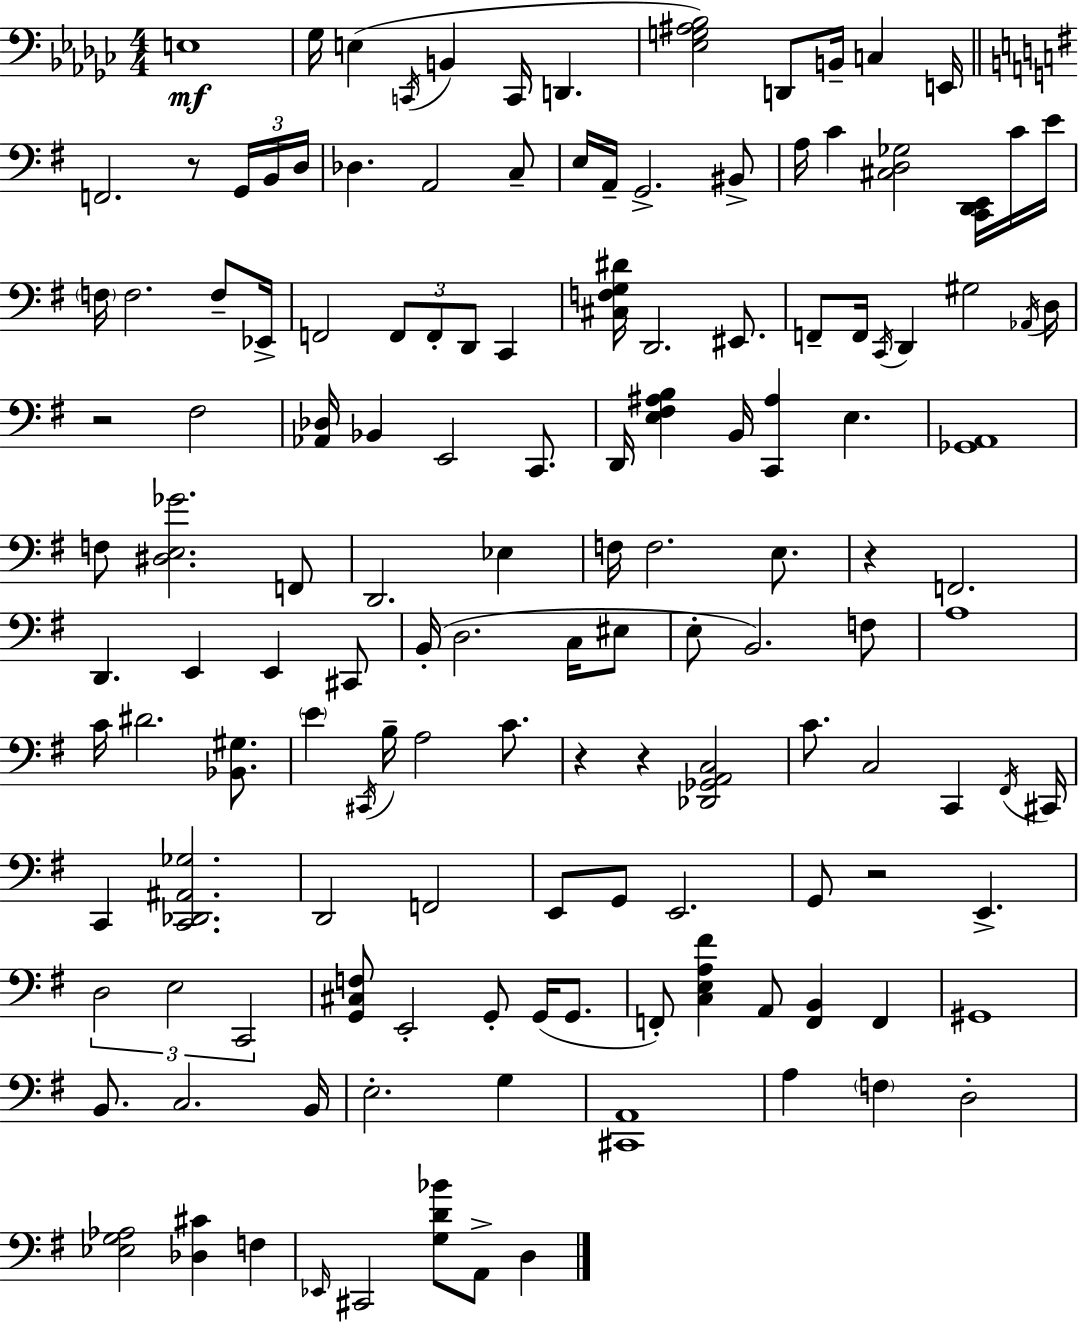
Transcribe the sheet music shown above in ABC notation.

X:1
T:
M:4/4
L:1/8
K:Ebm clef=bass
!mf!=E,8 | G,/2 (=E,2 {/=C,,/2} =B,,2 =C,,/2 =D,,3 | [E,=G,^A,B,]4) =D,, !tenuto!=B,,/2 =C,2 =E,,/2 ||
K:G clef=bass
=F,,6 z (3G,,/2 B,,/2 D,/2 | _D,3 A,,4 !tenuto!C, | E,/2 !tenuto!A,,/2 !accent!G,,6 !accent!^B,, | A,/2 C2 [^C,D,_G,]4 [=C,,D,,E,,]/2 =C/2 E/2 |
=F,/2 =F,6 !tenuto!=F, !accent!_E,,/2 | =F,,4 (3=F,, .=F,, D,, C,,2 | [^C,=F,G,^D]/2 =D,,6 ^E,,3/2 | !tenuto!=F,, =F,,/2 {/C,,/2} D,,2 ^G,4 {/_A,,/2} D,/2 |
z4 F,4 | [_A,,_D,]/2 _B,,2 E,,4 C,,3/2 | D,,/2 [E,F,^A,B,]2 B,,/2 [C,,^A,]2 E,3 | [_G,,A,,]8 |
=F, [^D,E,_G]6 =F,, | D,,6 _E,2 | =F,/2 =F,6 E,3/2 | z2 =F,,6 |
D,,3 E,,2 E,,2 ^C,, | (.B,,/2 D,6 C,/2 ^E, | .E, B,,6) =F, | A,8 |
C/2 ^D6 [_B,,^G,]3/2 | E2 {/^C,,/2} !tenuto!B,/2 A,4 =C3/2 | z2 z2 [_D,,_G,,A,,C,]4 | C3/2 C,4 C,,2 {/F,,/2} ^C,,/2 |
C,,2 [C,,_D,,^A,,_G,]6 | D,,4 =F,,4 | E,, G,, E,,6 | G,, z4 !accent!E,,3 |
(3D,4 E,4 C,,4 | [G,,^C,=F,] .E,,4 .G,, (G,,/2 G,,3/2 | .=F,,) [C,E,A,^F]2 A,, [=F,,B,,]2 =F,,2 | ^G,,8 |
B,,3/2 C,6 B,,/2 | .E,6 G,2 | [^C,,A,,]8 | A,2 =F,2 .D,4 |
[_E,G,_A,]4 [_D,^C]2 =F,2 | {_E,,/2} ^C,,4 [G,D_B] !accent!A,, D,2 |]